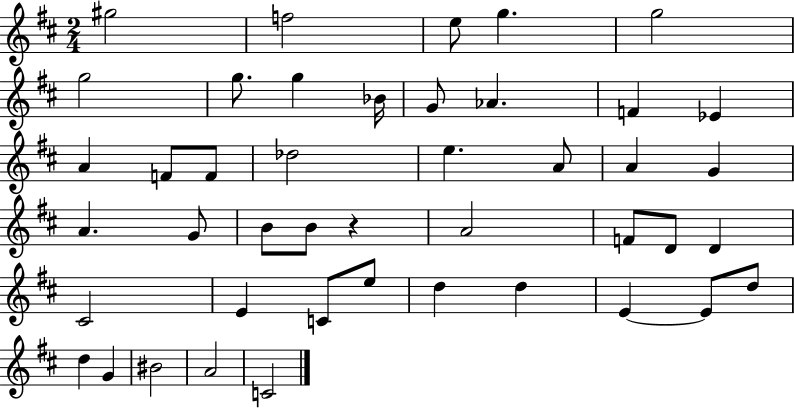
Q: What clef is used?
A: treble